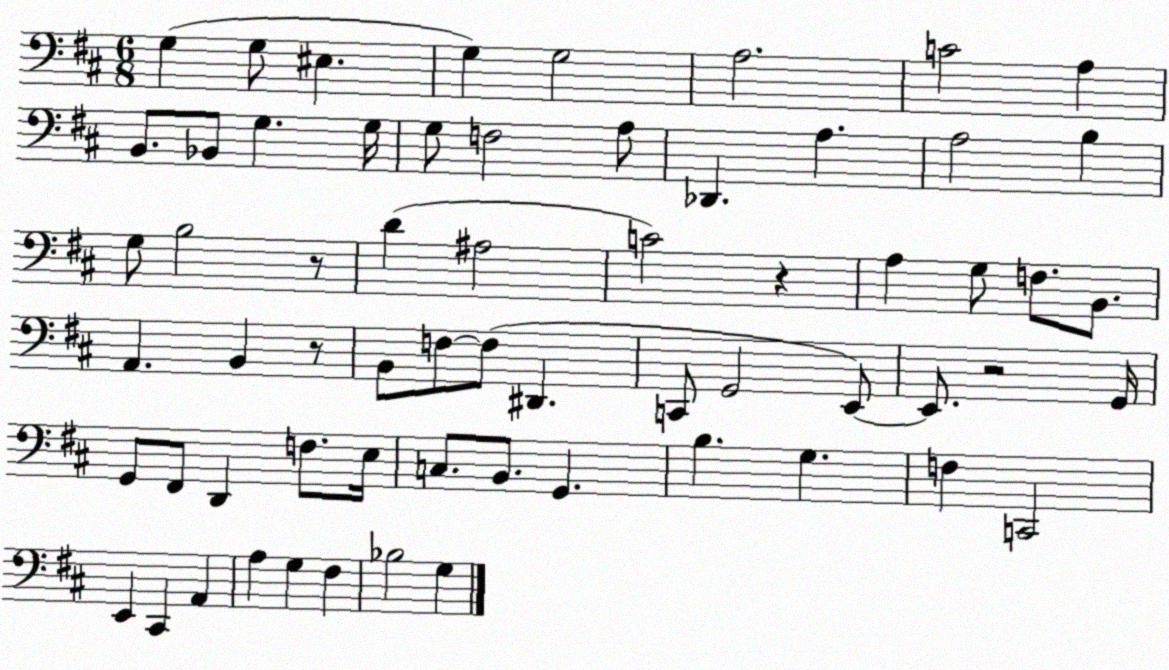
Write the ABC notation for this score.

X:1
T:
M:6/8
L:1/8
K:D clef=bass
(G,2 G, ^E,3 | G,2) G,4 | A,6 | =C4 A,2 |
B,,3/2 _B,, G,3 G,/2 | G, =F,4 A, | _D,,3 A,3 | A,4 B,2 |
G, B,4 z | (D2 ^A,4 | =C4) z2 | A,2 G, =F,3/2 B,,3/2 |
A,,3 B,,2 z | B,, =F,- (=F, ^D,,3 | =C,, G,,4 E,,-) | E,,3/2 z4 G,,/2 |
G,, F,, D,,2 =F,3/2 E,/2 | =C,3/2 B,,3/2 G,,3 | B,3 G,3 | =F,2 =C,,4 |
E,,2 C,,2 A,,2 | A,2 G,2 F,2 | _B,4 G,2 |]